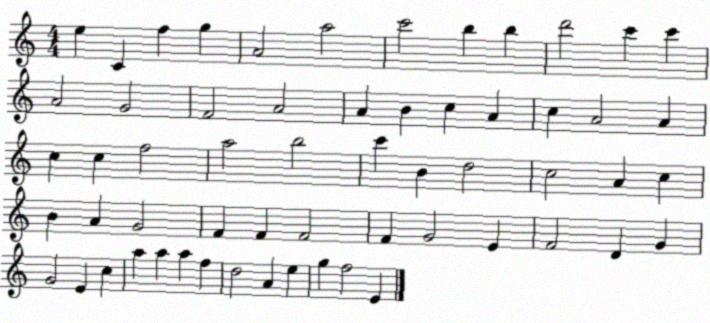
X:1
T:
M:4/4
L:1/8
K:C
e2 C2 f2 g2 | A4 a4 | c'4 b2 b2 | d'4 c'2 c'2 |
A4 G4 | F4 A4 | A2 B2 c2 A2 | c2 A4 A2 |
c2 c2 f4 | a4 b4 | c'2 B2 d4 | c4 A2 c2 |
B2 A2 G4 | F2 F2 F4 | F2 G4 E2 | F4 D2 G2 |
G4 E2 c2 | a2 a2 a2 f2 | d4 A2 e2 | g2 f4 E2 |]